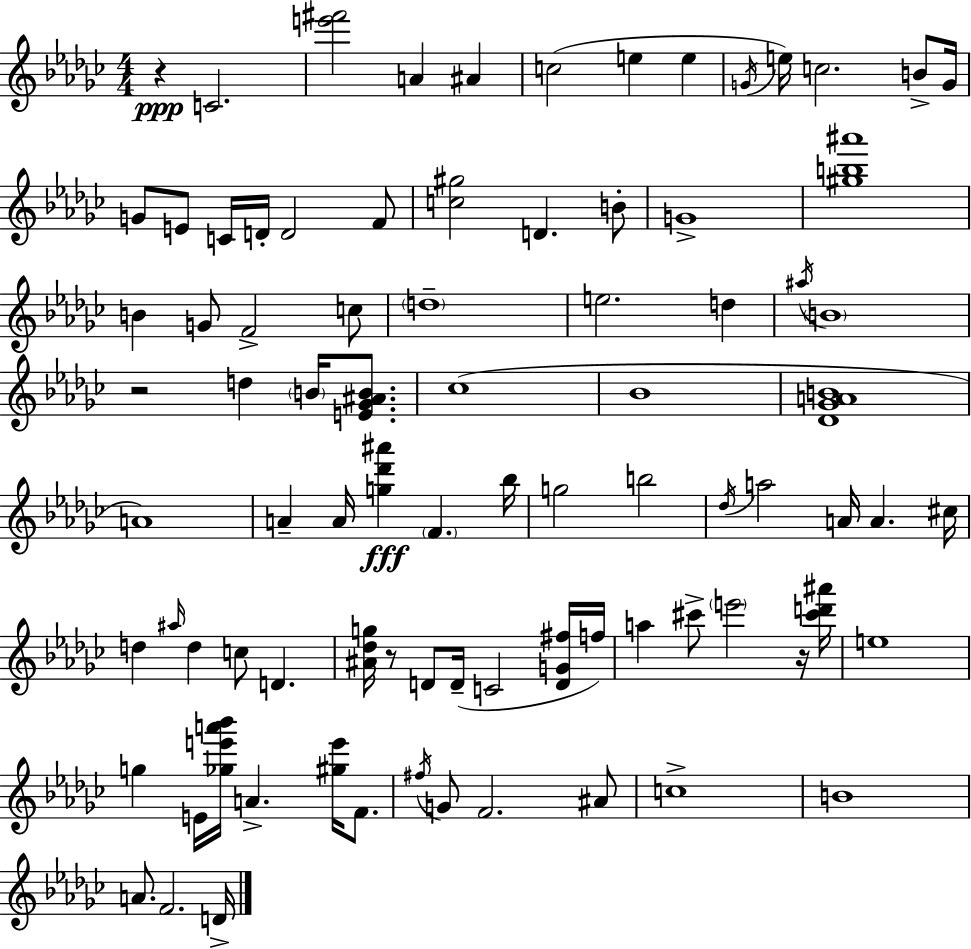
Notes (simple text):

R/q C4/h. [E6,F#6]/h A4/q A#4/q C5/h E5/q E5/q {G4/s} E5/s C5/h. B4/e G4/s G4/e E4/e C4/s D4/s D4/h F4/e [C5,G#5]/h D4/q. B4/e G4/w [G#5,B5,A#6]/w B4/q G4/e F4/h C5/e D5/w E5/h. D5/q {A#5/s} B4/w R/h D5/q B4/s [E4,Gb4,A#4,B4]/e. Cb5/w Bb4/w [Db4,Gb4,A4,B4]/w A4/w A4/q A4/s [G5,Db6,A#6]/q F4/q. Bb5/s G5/h B5/h {Db5/s} A5/h A4/s A4/q. C#5/s D5/q {A#5/s} D5/q C5/e D4/q. [A#4,Db5,G5]/s R/e D4/e D4/s C4/h [D4,G4,F#5]/s F5/s A5/q C#6/e E6/h R/s [C#6,D6,A#6]/s E5/w G5/q E4/s [Gb5,E6,A6,Bb6]/s A4/q. [G#5,E6]/s F4/e. {F#5/s} G4/e F4/h. A#4/e C5/w B4/w A4/e. F4/h. D4/s